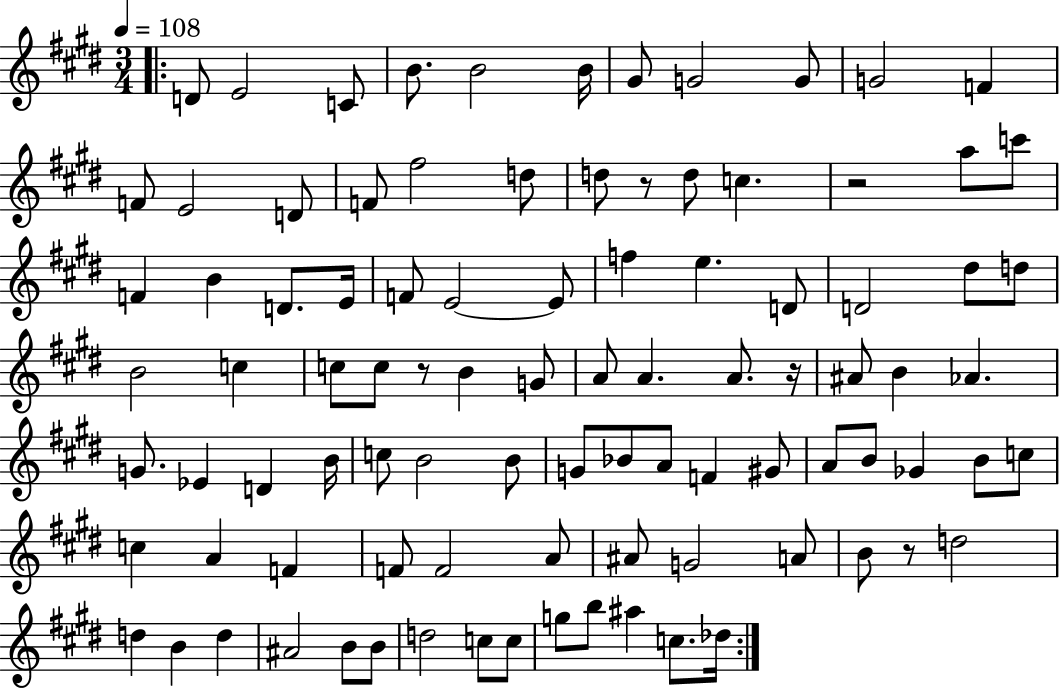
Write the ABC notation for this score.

X:1
T:
M:3/4
L:1/8
Q:1/4=108
K:E
|: =D E4 =C | B3/2 B4 B/2 | G =G4 =G | =G4 =F2 |
=F E4 =D | =F ^f4 =d | =d z =d =c3 | z4 a =c' |
=F2 B2 =D3/2 E/2 | =F E4- E | =f2 e3 =D | =D4 ^d =d |
B4 =c2 | =c =c z B2 =G | A A3 A3/2 z/2 | ^A B2 _A3 |
=G3/2 _E2 =D2 B/2 | =c B4 B | =G _B A =F2 ^G | A B _G2 B =c |
=c2 A2 =F2 | =F =F4 A | ^A =G4 =A | B z =d4 |
=d2 B2 =d2 | ^A4 B B | =d4 =c =c | =g b ^a2 =c3/2 _d/2 :|